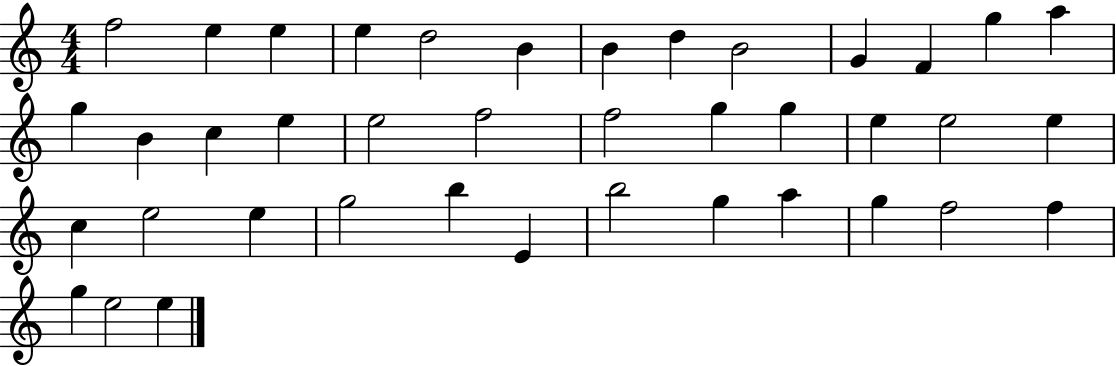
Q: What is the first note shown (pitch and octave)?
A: F5